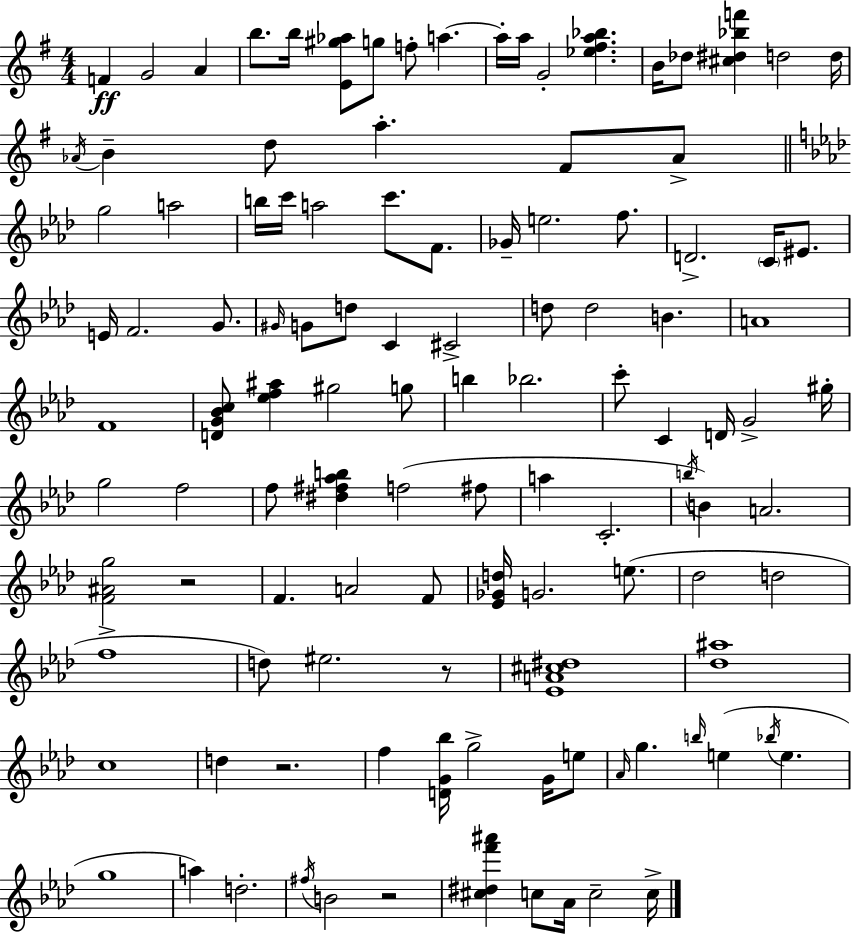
{
  \clef treble
  \numericTimeSignature
  \time 4/4
  \key g \major
  f'4\ff g'2 a'4 | b''8. b''16 <e' gis'' aes''>8 g''8 f''8-. a''4.~ | a''16-. a''16 g'2-. <ees'' fis'' a'' bes''>4. | b'16 des''8 <cis'' dis'' bes'' f'''>4 d''2 d''16 | \break \acciaccatura { aes'16 } b'4-- d''8 a''4.-. fis'8 aes'8-> | \bar "||" \break \key aes \major g''2 a''2 | b''16 c'''16 a''2 c'''8. f'8. | ges'16-- e''2. f''8. | d'2.-> \parenthesize c'16 eis'8. | \break e'16 f'2. g'8. | \grace { gis'16 } g'8 d''8 c'4 cis'2-> | d''8 d''2 b'4. | a'1 | \break f'1 | <d' g' bes' c''>8 <ees'' f'' ais''>4 gis''2 g''8 | b''4 bes''2. | c'''8-. c'4 d'16 g'2-> gis''16-. | \break g''2 f''2 | f''8 <dis'' fis'' aes'' b''>4 f''2( fis''8 | a''4 c'2.-. | \acciaccatura { b''16 }) b'4 a'2. | \break <f' ais' g''>2 r2 | f'4. a'2 f'8 | <ees' ges' d''>16 g'2. e''8.( | des''2 d''2 | \break f''1-> | d''8) eis''2. r8 | <ees' a' cis'' dis''>1 | <des'' ais''>1 | \break c''1 | d''4 r2. | f''4 <d' g' bes''>16 g''2-> g'16 e''8 | \grace { aes'16 } g''4. \grace { b''16 } e''4( \acciaccatura { bes''16 } e''4. | \break g''1 | a''4) d''2.-. | \acciaccatura { fis''16 } b'2 r2 | <cis'' dis'' f''' ais'''>4 c''8 aes'16 c''2-- c''16-> | \break \bar "|."
}